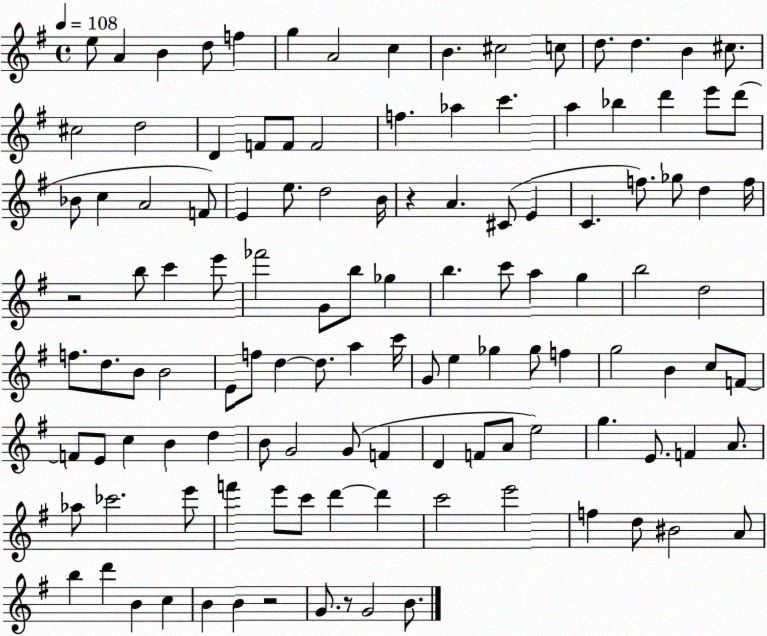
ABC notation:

X:1
T:
M:C
L:1/8
Q:1/4=108
K:G
e A2 B2 d =f2 | g2 A4 c2 | B3 ^c4 =c | d3/2 d3 B2 ^c3/2 |
^c4 d4 | D2 =F =F =F4 | =f3 _a2 c'3 | a2 _b2 d'2 e' (d' |
_B c2 A4 =F) | E2 e3/2 d4 B/2 | z2 A3 (^C E2 | C3 =f3/2) _g d2 =f/2 |
z4 b c'2 e' | _f'4 G b _g2 | b3 c' a2 g2 | b4 d4 |
=f3/2 d3/2 B B4 | E =f d2- d3/2 a2 c'/2 | G e2 _g2 _g =f2 | g4 B2 c =F- |
=F E c2 B2 d2 | B G4 (G =F2 | D2 =F A e4) | g3 E3/2 =F2 A3/2 |
_a _c'6 e' | =f'2 e' c' d'2- d'2 | c'4 e'4 | =f2 d ^B4 A |
b2 d'2 B2 c2 | B2 B2 z4 | G3/2 z G4 B3/2 |]